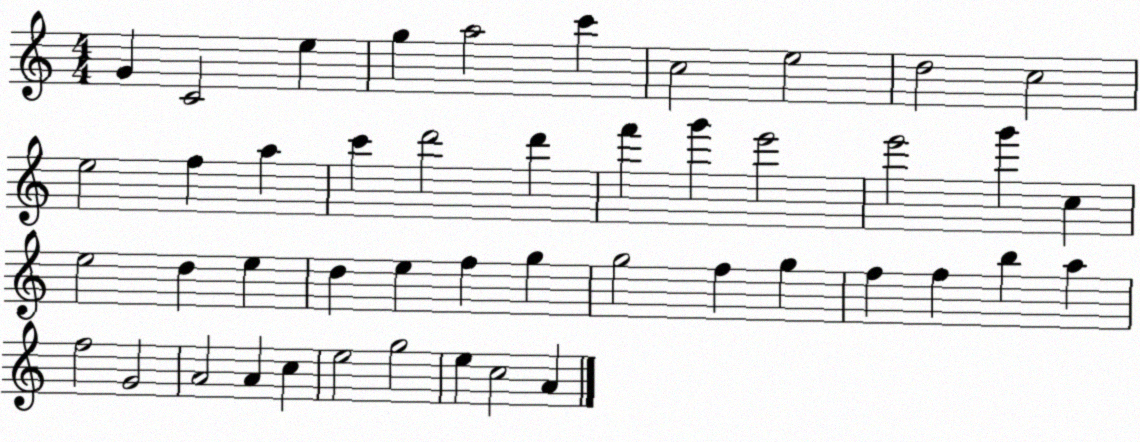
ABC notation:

X:1
T:
M:4/4
L:1/8
K:C
G2 C4 e2 | g2 a4 c'2 | c4 e4 | d4 c4 |
e4 f2 a2 | c'2 d'4 d'2 | f'2 g'2 e'4 | e'4 g'2 c2 |
e4 d2 e2 | d2 e2 f2 g2 | g4 f2 g2 | f2 f2 b2 a2 |
f4 G4 | A4 A2 c2 | e4 g4 | e2 c4 A2 |]